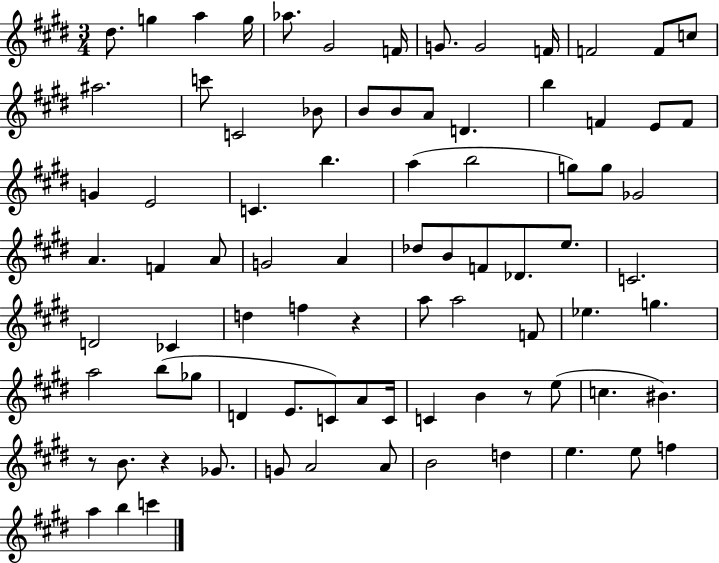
X:1
T:
M:3/4
L:1/8
K:E
d3/2 =g2 a2 =g/2 | _a3/2 G4 =F/2 | =G3/2 =G4 =F/2 | =F4 =F =c |
^a6 | =c' =C4 _B | B B A =D3 | b2 =F2 E =F |
=G2 E4 | =C3 b3 | (a2 b4 | =g) =g _G4 |
A3 =F2 A | =G4 A2 | _d B =F _D3/2 e3/2 | =C6 |
=D4 _C2 | =d2 =f2 z2 | a a4 =F | _e3 =g3 |
a4 (b _g | =D2 E3/2 =C) A =C/2 | =C2 B2 z (e | =c3 ^B3) |
z B3/2 z2 _G3/2 | =G A4 A | B4 =d2 | e3 e =f2 |
a2 b2 =c'2 |]